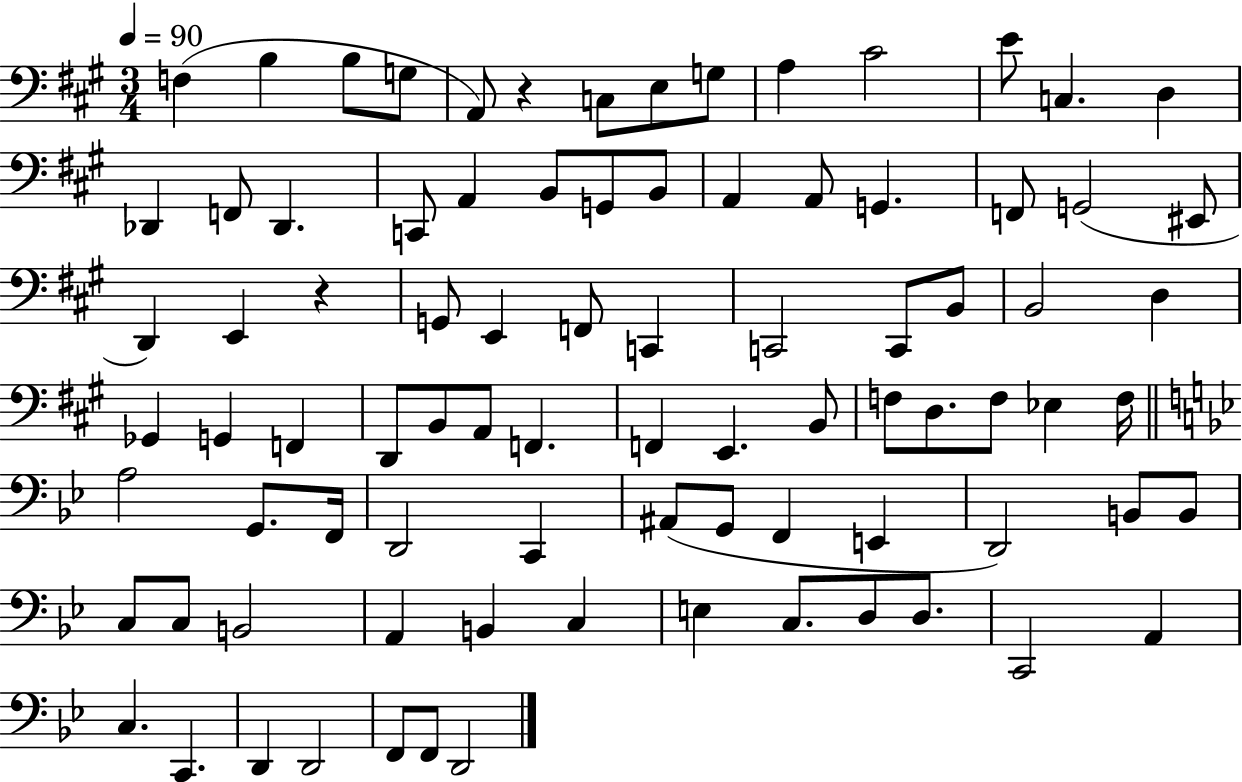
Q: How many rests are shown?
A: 2